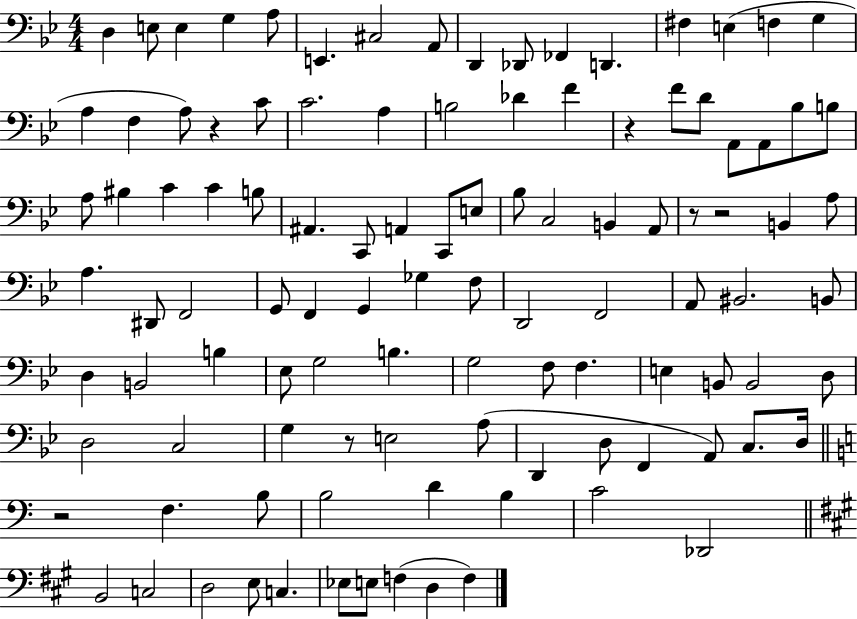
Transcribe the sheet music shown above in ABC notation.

X:1
T:
M:4/4
L:1/8
K:Bb clef=bass
D,2 =E, =E,2 G,2 A, | =E,,3 ^C,4 A,, | D,,2 _D,, _F,,2 =D,,3 | ^F,2 (=E,2 =F,2 G,2 |
A,2 F,2 A,) z2 C | C6 A,2 | =B,4 _D2 F2 | z2 F D A,, A,, B, =B, |
A, ^B,2 C2 C2 =B, | ^A,,3 C,, =A,,2 C,, =E, | B, C,4 =B,,2 A,, | z z4 =B,,2 A, |
A,3 ^D,, F,,4 | G,, F,,2 G,,2 _G,2 F, | D,,4 F,,4 | A,, ^B,,6 =B,, |
D,2 =B,,4 =B,2 | E, G,4 =B,3 | G,4 F, F,3 | =E,2 =B,, =B,,4 D, |
D,4 C,4 | G,2 z =E,4 (A, | D,,2 D, F,,2 A,,) C,3/2 D,/2 ||
K:C clef=bass
z4 F,3 B, | B,4 D2 B,2 | C4 _D,,4 ||
K:A clef=bass
B,,4 =C,4 | D,4 E, =C,3 | _E, =E, (=F,2 D,2 =F,2) |]